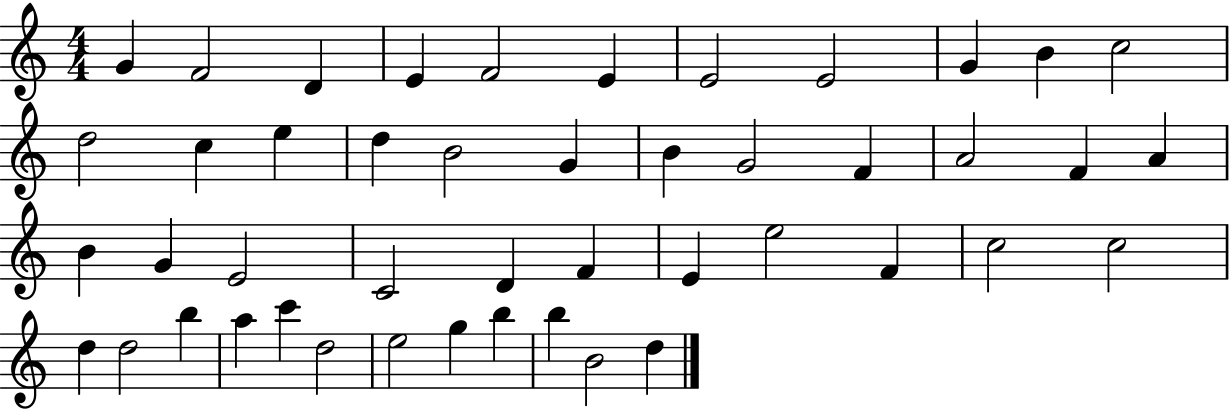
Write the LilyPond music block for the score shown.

{
  \clef treble
  \numericTimeSignature
  \time 4/4
  \key c \major
  g'4 f'2 d'4 | e'4 f'2 e'4 | e'2 e'2 | g'4 b'4 c''2 | \break d''2 c''4 e''4 | d''4 b'2 g'4 | b'4 g'2 f'4 | a'2 f'4 a'4 | \break b'4 g'4 e'2 | c'2 d'4 f'4 | e'4 e''2 f'4 | c''2 c''2 | \break d''4 d''2 b''4 | a''4 c'''4 d''2 | e''2 g''4 b''4 | b''4 b'2 d''4 | \break \bar "|."
}